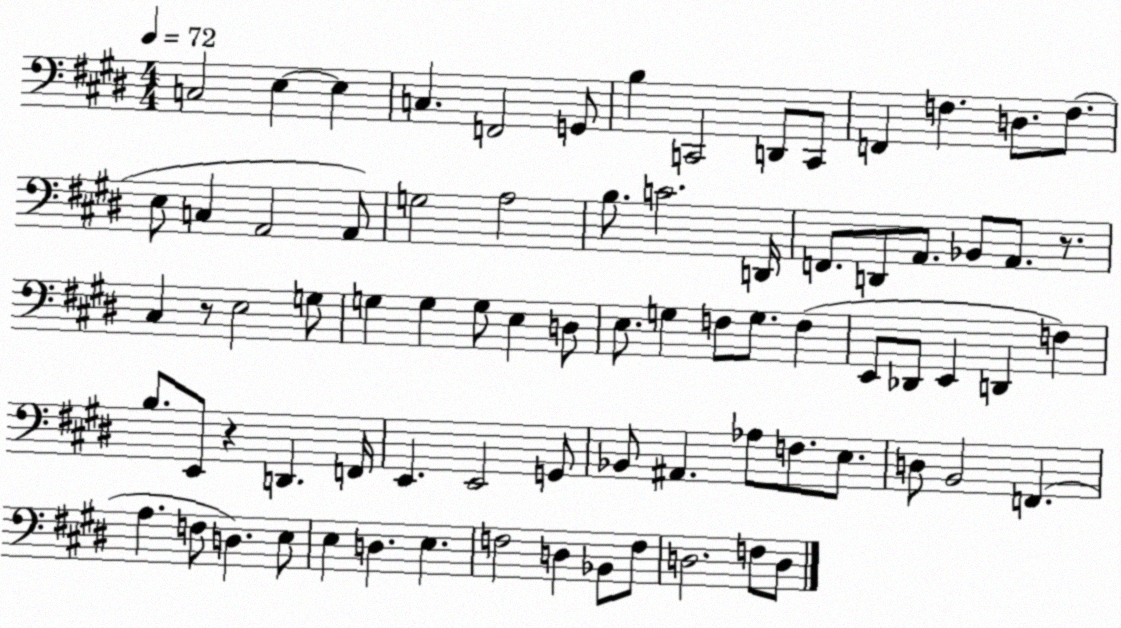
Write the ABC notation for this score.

X:1
T:
M:4/4
L:1/8
Q:1/4=72
K:E clef=bass
=C,4 E,2- E,2 | =C,3 =F,,4 =G,, | B,2 =C,,4 =D,, =C,, | =F,,2 =F,3 =D,3/2 (=F,3/2 |
E, =C,2 A,,4 A,,) | =G,4 A,4 | B,3/2 =C6 =D,,/2 | =F,,3/2 =D,, A,,3/2 _B,, A,,3/2 z3/2 |
C,2 z E,4 =G, | =G,2 =G,2 =G, E,2 =D, | E,3/2 =G,2 =F, =G,3/2 (=F,2 | E,, _D,, E,,2 =D,,2 =F,2) |
B,3/2 E,, z2 =D,,3 =F,,/2 | E,,3 E,,4 =G,, | _B,, ^A,,3 _A, =F,3/2 E,3/2 | =D, B,,4 (=F,,3 |
A,3 =F, =D,3) E, | E,2 =D,3 E,3 | =F,4 =D,2 _B,, =F, | =D,6 =F, =D, |]